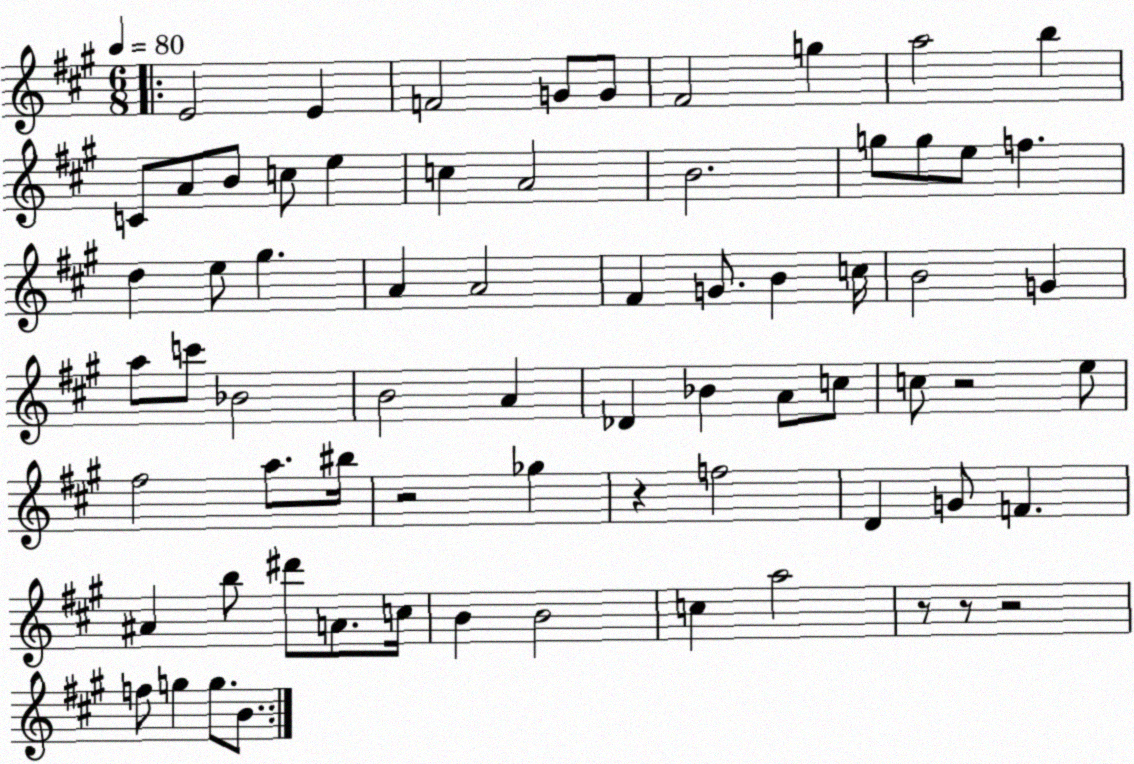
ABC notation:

X:1
T:
M:6/8
L:1/8
Q:1/4=80
K:A
|: E4 E2 | =F4 =G =G | F4 =g2 | a4 b2 |
=C A B =c e2 | =c2 A4 | B6 | =g =g e =f3 |
d2 e g3 | A2 A4 | F2 =G3/2 B2 =c/2 | B4 =G2 |
a =c' _B4 | B4 A2 | _D2 _B2 A =c | =c z4 e |
f4 a3/2 ^b/2 | z4 _g2 | z2 =f4 | D2 =G =F3 |
^A2 b ^d' =A3/2 =c/2 | B2 B4 | =c2 a4 | z z z4 |
=f =g2 =g3/2 B3/2 :|